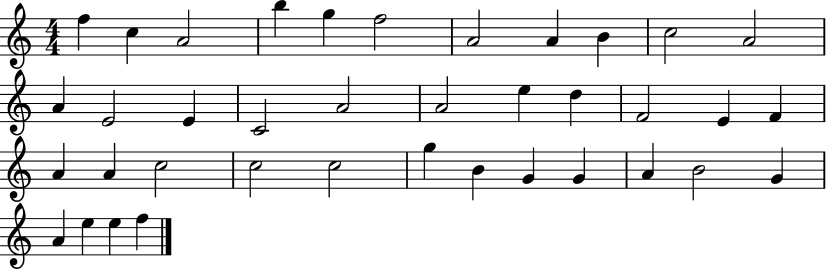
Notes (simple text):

F5/q C5/q A4/h B5/q G5/q F5/h A4/h A4/q B4/q C5/h A4/h A4/q E4/h E4/q C4/h A4/h A4/h E5/q D5/q F4/h E4/q F4/q A4/q A4/q C5/h C5/h C5/h G5/q B4/q G4/q G4/q A4/q B4/h G4/q A4/q E5/q E5/q F5/q